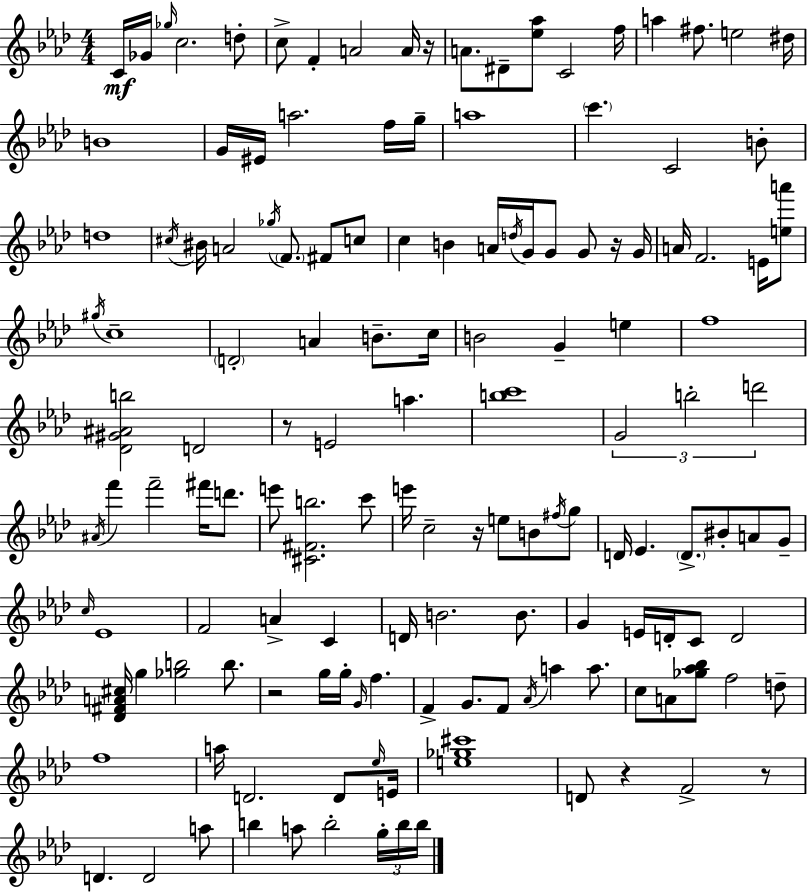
X:1
T:
M:4/4
L:1/8
K:Fm
!mf!C/2 _G/2 {_g/2} c6 .=d | !accent!c .F2 =A4 =A/2 z/2 | =A3/2 !tenuto!^D [e_a] C4 f/2 | =a2 ^f3/2 =e4 ^d/2 |
=B8 | G/2 ^E/2 =a6 f/2 !tenuto!g/2 | =a8 | c'3 C4 .=B |
=d8 | {/^c/2} ^B/2 =A4 {/_g/2} F3/2 ^F =c | c2 =B2 =A/2 {/=d/2} G/2 G G z/2 G/2 | =A/2 F6 =E/2 [=e=a'] |
{/^g/2} !tenuto!c8 | .=D4 =A2 !tenuto!=B3/2 c/2 | =B4 !tenuto!G2 =e2 | f8 |
[D^G^A=b]4 =D4 | z =E4 =a3 | [=bc']8 | (3G4 .=b4 =d'4 |
{/^A/2} f'2 !tenuto!f'4 ^f'/2 =d'3/2 | =e' [^C^F=b]6 =c' | =e'/2 !tenuto!c4 z/2 =e =B {/^f/2} g | =D/2 E3 !accent!=D3/2 .^B =A !tenuto!G |
{c/2} E8 | F4 !accent!=A2 C2 | =D/2 =B6 =B3/2 | G2 =E/2 .=D/2 C =D4 |
[D^F=A^c]/2 g2 [_g=b]4 =b3/2 | z4 g/2 .g/2 {G/2} f3 | !accent!F2 G3/2 F {/A/2} =a2 =a3/2 | c =A [_g_ab] f4 !tenuto!=d |
f8 | =a/2 =D6 =D {e/2} =E/2 | [=e_g^c']8 | =D z2 !accent!F4 z |
=D3 =D4 =a | =b2 =a .=b4 (3.g/2 =b/2 =b/2 |]